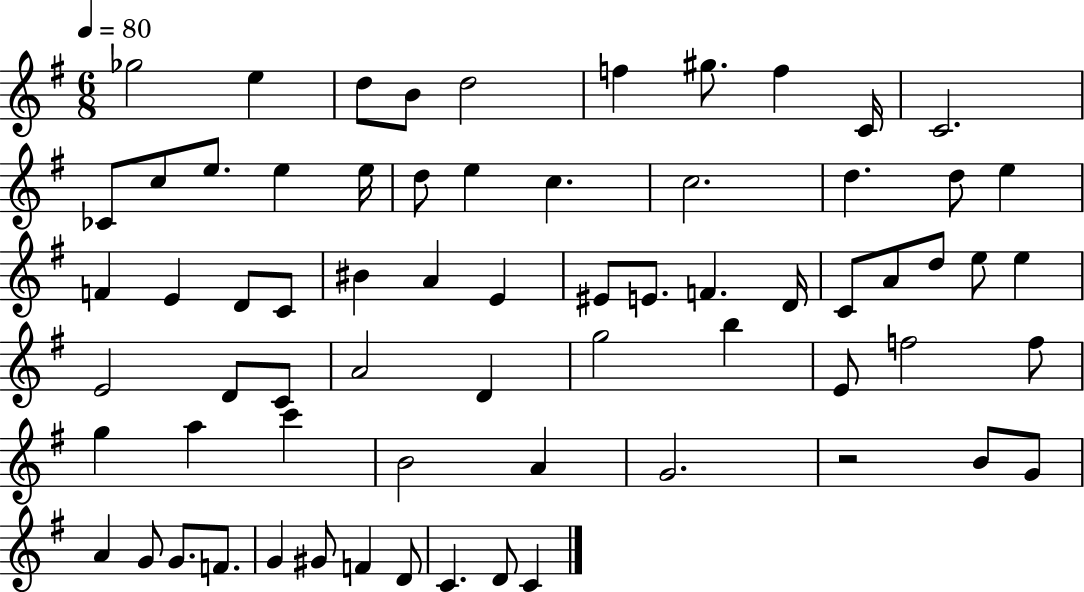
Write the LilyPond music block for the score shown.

{
  \clef treble
  \numericTimeSignature
  \time 6/8
  \key g \major
  \tempo 4 = 80
  ges''2 e''4 | d''8 b'8 d''2 | f''4 gis''8. f''4 c'16 | c'2. | \break ces'8 c''8 e''8. e''4 e''16 | d''8 e''4 c''4. | c''2. | d''4. d''8 e''4 | \break f'4 e'4 d'8 c'8 | bis'4 a'4 e'4 | eis'8 e'8. f'4. d'16 | c'8 a'8 d''8 e''8 e''4 | \break e'2 d'8 c'8 | a'2 d'4 | g''2 b''4 | e'8 f''2 f''8 | \break g''4 a''4 c'''4 | b'2 a'4 | g'2. | r2 b'8 g'8 | \break a'4 g'8 g'8. f'8. | g'4 gis'8 f'4 d'8 | c'4. d'8 c'4 | \bar "|."
}